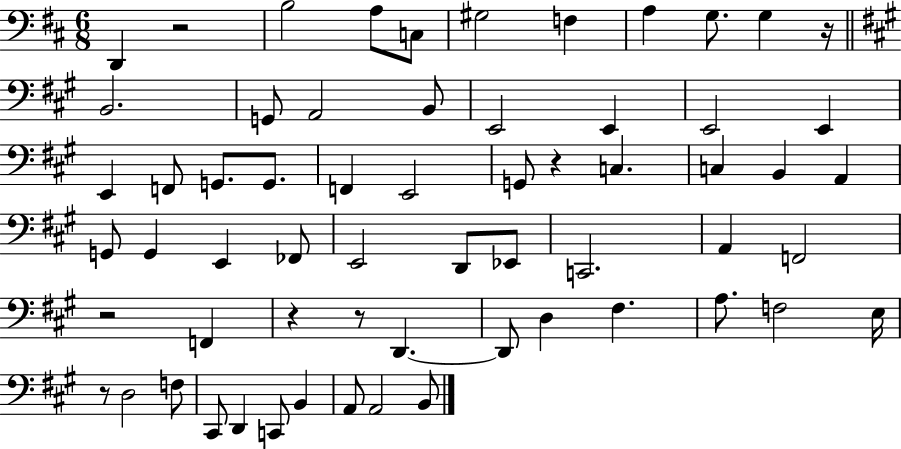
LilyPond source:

{
  \clef bass
  \numericTimeSignature
  \time 6/8
  \key d \major
  d,4 r2 | b2 a8 c8 | gis2 f4 | a4 g8. g4 r16 | \break \bar "||" \break \key a \major b,2. | g,8 a,2 b,8 | e,2 e,4 | e,2 e,4 | \break e,4 f,8 g,8. g,8. | f,4 e,2 | g,8 r4 c4. | c4 b,4 a,4 | \break g,8 g,4 e,4 fes,8 | e,2 d,8 ees,8 | c,2. | a,4 f,2 | \break r2 f,4 | r4 r8 d,4.~ | d,8 d4 fis4. | a8. f2 e16 | \break r8 d2 f8 | cis,8 d,4 c,8 b,4 | a,8 a,2 b,8 | \bar "|."
}